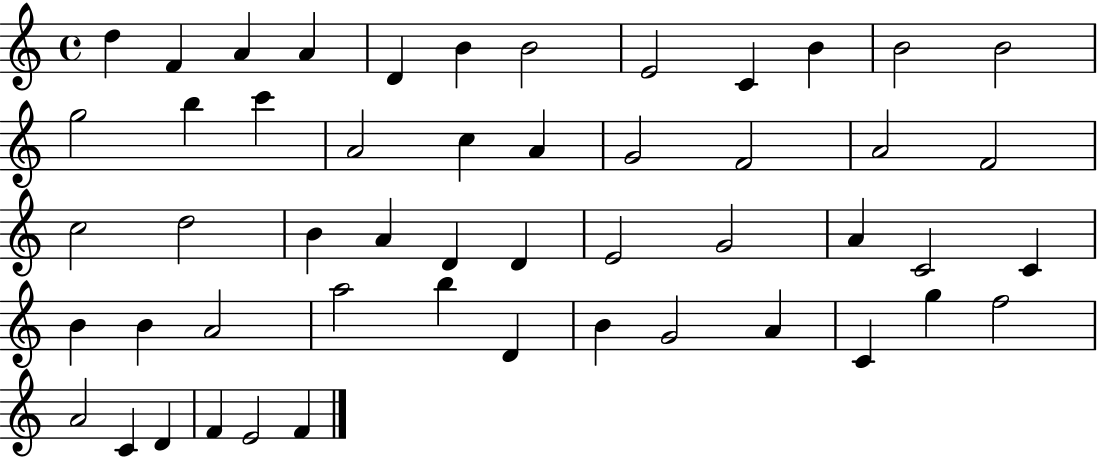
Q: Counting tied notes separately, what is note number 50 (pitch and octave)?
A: E4